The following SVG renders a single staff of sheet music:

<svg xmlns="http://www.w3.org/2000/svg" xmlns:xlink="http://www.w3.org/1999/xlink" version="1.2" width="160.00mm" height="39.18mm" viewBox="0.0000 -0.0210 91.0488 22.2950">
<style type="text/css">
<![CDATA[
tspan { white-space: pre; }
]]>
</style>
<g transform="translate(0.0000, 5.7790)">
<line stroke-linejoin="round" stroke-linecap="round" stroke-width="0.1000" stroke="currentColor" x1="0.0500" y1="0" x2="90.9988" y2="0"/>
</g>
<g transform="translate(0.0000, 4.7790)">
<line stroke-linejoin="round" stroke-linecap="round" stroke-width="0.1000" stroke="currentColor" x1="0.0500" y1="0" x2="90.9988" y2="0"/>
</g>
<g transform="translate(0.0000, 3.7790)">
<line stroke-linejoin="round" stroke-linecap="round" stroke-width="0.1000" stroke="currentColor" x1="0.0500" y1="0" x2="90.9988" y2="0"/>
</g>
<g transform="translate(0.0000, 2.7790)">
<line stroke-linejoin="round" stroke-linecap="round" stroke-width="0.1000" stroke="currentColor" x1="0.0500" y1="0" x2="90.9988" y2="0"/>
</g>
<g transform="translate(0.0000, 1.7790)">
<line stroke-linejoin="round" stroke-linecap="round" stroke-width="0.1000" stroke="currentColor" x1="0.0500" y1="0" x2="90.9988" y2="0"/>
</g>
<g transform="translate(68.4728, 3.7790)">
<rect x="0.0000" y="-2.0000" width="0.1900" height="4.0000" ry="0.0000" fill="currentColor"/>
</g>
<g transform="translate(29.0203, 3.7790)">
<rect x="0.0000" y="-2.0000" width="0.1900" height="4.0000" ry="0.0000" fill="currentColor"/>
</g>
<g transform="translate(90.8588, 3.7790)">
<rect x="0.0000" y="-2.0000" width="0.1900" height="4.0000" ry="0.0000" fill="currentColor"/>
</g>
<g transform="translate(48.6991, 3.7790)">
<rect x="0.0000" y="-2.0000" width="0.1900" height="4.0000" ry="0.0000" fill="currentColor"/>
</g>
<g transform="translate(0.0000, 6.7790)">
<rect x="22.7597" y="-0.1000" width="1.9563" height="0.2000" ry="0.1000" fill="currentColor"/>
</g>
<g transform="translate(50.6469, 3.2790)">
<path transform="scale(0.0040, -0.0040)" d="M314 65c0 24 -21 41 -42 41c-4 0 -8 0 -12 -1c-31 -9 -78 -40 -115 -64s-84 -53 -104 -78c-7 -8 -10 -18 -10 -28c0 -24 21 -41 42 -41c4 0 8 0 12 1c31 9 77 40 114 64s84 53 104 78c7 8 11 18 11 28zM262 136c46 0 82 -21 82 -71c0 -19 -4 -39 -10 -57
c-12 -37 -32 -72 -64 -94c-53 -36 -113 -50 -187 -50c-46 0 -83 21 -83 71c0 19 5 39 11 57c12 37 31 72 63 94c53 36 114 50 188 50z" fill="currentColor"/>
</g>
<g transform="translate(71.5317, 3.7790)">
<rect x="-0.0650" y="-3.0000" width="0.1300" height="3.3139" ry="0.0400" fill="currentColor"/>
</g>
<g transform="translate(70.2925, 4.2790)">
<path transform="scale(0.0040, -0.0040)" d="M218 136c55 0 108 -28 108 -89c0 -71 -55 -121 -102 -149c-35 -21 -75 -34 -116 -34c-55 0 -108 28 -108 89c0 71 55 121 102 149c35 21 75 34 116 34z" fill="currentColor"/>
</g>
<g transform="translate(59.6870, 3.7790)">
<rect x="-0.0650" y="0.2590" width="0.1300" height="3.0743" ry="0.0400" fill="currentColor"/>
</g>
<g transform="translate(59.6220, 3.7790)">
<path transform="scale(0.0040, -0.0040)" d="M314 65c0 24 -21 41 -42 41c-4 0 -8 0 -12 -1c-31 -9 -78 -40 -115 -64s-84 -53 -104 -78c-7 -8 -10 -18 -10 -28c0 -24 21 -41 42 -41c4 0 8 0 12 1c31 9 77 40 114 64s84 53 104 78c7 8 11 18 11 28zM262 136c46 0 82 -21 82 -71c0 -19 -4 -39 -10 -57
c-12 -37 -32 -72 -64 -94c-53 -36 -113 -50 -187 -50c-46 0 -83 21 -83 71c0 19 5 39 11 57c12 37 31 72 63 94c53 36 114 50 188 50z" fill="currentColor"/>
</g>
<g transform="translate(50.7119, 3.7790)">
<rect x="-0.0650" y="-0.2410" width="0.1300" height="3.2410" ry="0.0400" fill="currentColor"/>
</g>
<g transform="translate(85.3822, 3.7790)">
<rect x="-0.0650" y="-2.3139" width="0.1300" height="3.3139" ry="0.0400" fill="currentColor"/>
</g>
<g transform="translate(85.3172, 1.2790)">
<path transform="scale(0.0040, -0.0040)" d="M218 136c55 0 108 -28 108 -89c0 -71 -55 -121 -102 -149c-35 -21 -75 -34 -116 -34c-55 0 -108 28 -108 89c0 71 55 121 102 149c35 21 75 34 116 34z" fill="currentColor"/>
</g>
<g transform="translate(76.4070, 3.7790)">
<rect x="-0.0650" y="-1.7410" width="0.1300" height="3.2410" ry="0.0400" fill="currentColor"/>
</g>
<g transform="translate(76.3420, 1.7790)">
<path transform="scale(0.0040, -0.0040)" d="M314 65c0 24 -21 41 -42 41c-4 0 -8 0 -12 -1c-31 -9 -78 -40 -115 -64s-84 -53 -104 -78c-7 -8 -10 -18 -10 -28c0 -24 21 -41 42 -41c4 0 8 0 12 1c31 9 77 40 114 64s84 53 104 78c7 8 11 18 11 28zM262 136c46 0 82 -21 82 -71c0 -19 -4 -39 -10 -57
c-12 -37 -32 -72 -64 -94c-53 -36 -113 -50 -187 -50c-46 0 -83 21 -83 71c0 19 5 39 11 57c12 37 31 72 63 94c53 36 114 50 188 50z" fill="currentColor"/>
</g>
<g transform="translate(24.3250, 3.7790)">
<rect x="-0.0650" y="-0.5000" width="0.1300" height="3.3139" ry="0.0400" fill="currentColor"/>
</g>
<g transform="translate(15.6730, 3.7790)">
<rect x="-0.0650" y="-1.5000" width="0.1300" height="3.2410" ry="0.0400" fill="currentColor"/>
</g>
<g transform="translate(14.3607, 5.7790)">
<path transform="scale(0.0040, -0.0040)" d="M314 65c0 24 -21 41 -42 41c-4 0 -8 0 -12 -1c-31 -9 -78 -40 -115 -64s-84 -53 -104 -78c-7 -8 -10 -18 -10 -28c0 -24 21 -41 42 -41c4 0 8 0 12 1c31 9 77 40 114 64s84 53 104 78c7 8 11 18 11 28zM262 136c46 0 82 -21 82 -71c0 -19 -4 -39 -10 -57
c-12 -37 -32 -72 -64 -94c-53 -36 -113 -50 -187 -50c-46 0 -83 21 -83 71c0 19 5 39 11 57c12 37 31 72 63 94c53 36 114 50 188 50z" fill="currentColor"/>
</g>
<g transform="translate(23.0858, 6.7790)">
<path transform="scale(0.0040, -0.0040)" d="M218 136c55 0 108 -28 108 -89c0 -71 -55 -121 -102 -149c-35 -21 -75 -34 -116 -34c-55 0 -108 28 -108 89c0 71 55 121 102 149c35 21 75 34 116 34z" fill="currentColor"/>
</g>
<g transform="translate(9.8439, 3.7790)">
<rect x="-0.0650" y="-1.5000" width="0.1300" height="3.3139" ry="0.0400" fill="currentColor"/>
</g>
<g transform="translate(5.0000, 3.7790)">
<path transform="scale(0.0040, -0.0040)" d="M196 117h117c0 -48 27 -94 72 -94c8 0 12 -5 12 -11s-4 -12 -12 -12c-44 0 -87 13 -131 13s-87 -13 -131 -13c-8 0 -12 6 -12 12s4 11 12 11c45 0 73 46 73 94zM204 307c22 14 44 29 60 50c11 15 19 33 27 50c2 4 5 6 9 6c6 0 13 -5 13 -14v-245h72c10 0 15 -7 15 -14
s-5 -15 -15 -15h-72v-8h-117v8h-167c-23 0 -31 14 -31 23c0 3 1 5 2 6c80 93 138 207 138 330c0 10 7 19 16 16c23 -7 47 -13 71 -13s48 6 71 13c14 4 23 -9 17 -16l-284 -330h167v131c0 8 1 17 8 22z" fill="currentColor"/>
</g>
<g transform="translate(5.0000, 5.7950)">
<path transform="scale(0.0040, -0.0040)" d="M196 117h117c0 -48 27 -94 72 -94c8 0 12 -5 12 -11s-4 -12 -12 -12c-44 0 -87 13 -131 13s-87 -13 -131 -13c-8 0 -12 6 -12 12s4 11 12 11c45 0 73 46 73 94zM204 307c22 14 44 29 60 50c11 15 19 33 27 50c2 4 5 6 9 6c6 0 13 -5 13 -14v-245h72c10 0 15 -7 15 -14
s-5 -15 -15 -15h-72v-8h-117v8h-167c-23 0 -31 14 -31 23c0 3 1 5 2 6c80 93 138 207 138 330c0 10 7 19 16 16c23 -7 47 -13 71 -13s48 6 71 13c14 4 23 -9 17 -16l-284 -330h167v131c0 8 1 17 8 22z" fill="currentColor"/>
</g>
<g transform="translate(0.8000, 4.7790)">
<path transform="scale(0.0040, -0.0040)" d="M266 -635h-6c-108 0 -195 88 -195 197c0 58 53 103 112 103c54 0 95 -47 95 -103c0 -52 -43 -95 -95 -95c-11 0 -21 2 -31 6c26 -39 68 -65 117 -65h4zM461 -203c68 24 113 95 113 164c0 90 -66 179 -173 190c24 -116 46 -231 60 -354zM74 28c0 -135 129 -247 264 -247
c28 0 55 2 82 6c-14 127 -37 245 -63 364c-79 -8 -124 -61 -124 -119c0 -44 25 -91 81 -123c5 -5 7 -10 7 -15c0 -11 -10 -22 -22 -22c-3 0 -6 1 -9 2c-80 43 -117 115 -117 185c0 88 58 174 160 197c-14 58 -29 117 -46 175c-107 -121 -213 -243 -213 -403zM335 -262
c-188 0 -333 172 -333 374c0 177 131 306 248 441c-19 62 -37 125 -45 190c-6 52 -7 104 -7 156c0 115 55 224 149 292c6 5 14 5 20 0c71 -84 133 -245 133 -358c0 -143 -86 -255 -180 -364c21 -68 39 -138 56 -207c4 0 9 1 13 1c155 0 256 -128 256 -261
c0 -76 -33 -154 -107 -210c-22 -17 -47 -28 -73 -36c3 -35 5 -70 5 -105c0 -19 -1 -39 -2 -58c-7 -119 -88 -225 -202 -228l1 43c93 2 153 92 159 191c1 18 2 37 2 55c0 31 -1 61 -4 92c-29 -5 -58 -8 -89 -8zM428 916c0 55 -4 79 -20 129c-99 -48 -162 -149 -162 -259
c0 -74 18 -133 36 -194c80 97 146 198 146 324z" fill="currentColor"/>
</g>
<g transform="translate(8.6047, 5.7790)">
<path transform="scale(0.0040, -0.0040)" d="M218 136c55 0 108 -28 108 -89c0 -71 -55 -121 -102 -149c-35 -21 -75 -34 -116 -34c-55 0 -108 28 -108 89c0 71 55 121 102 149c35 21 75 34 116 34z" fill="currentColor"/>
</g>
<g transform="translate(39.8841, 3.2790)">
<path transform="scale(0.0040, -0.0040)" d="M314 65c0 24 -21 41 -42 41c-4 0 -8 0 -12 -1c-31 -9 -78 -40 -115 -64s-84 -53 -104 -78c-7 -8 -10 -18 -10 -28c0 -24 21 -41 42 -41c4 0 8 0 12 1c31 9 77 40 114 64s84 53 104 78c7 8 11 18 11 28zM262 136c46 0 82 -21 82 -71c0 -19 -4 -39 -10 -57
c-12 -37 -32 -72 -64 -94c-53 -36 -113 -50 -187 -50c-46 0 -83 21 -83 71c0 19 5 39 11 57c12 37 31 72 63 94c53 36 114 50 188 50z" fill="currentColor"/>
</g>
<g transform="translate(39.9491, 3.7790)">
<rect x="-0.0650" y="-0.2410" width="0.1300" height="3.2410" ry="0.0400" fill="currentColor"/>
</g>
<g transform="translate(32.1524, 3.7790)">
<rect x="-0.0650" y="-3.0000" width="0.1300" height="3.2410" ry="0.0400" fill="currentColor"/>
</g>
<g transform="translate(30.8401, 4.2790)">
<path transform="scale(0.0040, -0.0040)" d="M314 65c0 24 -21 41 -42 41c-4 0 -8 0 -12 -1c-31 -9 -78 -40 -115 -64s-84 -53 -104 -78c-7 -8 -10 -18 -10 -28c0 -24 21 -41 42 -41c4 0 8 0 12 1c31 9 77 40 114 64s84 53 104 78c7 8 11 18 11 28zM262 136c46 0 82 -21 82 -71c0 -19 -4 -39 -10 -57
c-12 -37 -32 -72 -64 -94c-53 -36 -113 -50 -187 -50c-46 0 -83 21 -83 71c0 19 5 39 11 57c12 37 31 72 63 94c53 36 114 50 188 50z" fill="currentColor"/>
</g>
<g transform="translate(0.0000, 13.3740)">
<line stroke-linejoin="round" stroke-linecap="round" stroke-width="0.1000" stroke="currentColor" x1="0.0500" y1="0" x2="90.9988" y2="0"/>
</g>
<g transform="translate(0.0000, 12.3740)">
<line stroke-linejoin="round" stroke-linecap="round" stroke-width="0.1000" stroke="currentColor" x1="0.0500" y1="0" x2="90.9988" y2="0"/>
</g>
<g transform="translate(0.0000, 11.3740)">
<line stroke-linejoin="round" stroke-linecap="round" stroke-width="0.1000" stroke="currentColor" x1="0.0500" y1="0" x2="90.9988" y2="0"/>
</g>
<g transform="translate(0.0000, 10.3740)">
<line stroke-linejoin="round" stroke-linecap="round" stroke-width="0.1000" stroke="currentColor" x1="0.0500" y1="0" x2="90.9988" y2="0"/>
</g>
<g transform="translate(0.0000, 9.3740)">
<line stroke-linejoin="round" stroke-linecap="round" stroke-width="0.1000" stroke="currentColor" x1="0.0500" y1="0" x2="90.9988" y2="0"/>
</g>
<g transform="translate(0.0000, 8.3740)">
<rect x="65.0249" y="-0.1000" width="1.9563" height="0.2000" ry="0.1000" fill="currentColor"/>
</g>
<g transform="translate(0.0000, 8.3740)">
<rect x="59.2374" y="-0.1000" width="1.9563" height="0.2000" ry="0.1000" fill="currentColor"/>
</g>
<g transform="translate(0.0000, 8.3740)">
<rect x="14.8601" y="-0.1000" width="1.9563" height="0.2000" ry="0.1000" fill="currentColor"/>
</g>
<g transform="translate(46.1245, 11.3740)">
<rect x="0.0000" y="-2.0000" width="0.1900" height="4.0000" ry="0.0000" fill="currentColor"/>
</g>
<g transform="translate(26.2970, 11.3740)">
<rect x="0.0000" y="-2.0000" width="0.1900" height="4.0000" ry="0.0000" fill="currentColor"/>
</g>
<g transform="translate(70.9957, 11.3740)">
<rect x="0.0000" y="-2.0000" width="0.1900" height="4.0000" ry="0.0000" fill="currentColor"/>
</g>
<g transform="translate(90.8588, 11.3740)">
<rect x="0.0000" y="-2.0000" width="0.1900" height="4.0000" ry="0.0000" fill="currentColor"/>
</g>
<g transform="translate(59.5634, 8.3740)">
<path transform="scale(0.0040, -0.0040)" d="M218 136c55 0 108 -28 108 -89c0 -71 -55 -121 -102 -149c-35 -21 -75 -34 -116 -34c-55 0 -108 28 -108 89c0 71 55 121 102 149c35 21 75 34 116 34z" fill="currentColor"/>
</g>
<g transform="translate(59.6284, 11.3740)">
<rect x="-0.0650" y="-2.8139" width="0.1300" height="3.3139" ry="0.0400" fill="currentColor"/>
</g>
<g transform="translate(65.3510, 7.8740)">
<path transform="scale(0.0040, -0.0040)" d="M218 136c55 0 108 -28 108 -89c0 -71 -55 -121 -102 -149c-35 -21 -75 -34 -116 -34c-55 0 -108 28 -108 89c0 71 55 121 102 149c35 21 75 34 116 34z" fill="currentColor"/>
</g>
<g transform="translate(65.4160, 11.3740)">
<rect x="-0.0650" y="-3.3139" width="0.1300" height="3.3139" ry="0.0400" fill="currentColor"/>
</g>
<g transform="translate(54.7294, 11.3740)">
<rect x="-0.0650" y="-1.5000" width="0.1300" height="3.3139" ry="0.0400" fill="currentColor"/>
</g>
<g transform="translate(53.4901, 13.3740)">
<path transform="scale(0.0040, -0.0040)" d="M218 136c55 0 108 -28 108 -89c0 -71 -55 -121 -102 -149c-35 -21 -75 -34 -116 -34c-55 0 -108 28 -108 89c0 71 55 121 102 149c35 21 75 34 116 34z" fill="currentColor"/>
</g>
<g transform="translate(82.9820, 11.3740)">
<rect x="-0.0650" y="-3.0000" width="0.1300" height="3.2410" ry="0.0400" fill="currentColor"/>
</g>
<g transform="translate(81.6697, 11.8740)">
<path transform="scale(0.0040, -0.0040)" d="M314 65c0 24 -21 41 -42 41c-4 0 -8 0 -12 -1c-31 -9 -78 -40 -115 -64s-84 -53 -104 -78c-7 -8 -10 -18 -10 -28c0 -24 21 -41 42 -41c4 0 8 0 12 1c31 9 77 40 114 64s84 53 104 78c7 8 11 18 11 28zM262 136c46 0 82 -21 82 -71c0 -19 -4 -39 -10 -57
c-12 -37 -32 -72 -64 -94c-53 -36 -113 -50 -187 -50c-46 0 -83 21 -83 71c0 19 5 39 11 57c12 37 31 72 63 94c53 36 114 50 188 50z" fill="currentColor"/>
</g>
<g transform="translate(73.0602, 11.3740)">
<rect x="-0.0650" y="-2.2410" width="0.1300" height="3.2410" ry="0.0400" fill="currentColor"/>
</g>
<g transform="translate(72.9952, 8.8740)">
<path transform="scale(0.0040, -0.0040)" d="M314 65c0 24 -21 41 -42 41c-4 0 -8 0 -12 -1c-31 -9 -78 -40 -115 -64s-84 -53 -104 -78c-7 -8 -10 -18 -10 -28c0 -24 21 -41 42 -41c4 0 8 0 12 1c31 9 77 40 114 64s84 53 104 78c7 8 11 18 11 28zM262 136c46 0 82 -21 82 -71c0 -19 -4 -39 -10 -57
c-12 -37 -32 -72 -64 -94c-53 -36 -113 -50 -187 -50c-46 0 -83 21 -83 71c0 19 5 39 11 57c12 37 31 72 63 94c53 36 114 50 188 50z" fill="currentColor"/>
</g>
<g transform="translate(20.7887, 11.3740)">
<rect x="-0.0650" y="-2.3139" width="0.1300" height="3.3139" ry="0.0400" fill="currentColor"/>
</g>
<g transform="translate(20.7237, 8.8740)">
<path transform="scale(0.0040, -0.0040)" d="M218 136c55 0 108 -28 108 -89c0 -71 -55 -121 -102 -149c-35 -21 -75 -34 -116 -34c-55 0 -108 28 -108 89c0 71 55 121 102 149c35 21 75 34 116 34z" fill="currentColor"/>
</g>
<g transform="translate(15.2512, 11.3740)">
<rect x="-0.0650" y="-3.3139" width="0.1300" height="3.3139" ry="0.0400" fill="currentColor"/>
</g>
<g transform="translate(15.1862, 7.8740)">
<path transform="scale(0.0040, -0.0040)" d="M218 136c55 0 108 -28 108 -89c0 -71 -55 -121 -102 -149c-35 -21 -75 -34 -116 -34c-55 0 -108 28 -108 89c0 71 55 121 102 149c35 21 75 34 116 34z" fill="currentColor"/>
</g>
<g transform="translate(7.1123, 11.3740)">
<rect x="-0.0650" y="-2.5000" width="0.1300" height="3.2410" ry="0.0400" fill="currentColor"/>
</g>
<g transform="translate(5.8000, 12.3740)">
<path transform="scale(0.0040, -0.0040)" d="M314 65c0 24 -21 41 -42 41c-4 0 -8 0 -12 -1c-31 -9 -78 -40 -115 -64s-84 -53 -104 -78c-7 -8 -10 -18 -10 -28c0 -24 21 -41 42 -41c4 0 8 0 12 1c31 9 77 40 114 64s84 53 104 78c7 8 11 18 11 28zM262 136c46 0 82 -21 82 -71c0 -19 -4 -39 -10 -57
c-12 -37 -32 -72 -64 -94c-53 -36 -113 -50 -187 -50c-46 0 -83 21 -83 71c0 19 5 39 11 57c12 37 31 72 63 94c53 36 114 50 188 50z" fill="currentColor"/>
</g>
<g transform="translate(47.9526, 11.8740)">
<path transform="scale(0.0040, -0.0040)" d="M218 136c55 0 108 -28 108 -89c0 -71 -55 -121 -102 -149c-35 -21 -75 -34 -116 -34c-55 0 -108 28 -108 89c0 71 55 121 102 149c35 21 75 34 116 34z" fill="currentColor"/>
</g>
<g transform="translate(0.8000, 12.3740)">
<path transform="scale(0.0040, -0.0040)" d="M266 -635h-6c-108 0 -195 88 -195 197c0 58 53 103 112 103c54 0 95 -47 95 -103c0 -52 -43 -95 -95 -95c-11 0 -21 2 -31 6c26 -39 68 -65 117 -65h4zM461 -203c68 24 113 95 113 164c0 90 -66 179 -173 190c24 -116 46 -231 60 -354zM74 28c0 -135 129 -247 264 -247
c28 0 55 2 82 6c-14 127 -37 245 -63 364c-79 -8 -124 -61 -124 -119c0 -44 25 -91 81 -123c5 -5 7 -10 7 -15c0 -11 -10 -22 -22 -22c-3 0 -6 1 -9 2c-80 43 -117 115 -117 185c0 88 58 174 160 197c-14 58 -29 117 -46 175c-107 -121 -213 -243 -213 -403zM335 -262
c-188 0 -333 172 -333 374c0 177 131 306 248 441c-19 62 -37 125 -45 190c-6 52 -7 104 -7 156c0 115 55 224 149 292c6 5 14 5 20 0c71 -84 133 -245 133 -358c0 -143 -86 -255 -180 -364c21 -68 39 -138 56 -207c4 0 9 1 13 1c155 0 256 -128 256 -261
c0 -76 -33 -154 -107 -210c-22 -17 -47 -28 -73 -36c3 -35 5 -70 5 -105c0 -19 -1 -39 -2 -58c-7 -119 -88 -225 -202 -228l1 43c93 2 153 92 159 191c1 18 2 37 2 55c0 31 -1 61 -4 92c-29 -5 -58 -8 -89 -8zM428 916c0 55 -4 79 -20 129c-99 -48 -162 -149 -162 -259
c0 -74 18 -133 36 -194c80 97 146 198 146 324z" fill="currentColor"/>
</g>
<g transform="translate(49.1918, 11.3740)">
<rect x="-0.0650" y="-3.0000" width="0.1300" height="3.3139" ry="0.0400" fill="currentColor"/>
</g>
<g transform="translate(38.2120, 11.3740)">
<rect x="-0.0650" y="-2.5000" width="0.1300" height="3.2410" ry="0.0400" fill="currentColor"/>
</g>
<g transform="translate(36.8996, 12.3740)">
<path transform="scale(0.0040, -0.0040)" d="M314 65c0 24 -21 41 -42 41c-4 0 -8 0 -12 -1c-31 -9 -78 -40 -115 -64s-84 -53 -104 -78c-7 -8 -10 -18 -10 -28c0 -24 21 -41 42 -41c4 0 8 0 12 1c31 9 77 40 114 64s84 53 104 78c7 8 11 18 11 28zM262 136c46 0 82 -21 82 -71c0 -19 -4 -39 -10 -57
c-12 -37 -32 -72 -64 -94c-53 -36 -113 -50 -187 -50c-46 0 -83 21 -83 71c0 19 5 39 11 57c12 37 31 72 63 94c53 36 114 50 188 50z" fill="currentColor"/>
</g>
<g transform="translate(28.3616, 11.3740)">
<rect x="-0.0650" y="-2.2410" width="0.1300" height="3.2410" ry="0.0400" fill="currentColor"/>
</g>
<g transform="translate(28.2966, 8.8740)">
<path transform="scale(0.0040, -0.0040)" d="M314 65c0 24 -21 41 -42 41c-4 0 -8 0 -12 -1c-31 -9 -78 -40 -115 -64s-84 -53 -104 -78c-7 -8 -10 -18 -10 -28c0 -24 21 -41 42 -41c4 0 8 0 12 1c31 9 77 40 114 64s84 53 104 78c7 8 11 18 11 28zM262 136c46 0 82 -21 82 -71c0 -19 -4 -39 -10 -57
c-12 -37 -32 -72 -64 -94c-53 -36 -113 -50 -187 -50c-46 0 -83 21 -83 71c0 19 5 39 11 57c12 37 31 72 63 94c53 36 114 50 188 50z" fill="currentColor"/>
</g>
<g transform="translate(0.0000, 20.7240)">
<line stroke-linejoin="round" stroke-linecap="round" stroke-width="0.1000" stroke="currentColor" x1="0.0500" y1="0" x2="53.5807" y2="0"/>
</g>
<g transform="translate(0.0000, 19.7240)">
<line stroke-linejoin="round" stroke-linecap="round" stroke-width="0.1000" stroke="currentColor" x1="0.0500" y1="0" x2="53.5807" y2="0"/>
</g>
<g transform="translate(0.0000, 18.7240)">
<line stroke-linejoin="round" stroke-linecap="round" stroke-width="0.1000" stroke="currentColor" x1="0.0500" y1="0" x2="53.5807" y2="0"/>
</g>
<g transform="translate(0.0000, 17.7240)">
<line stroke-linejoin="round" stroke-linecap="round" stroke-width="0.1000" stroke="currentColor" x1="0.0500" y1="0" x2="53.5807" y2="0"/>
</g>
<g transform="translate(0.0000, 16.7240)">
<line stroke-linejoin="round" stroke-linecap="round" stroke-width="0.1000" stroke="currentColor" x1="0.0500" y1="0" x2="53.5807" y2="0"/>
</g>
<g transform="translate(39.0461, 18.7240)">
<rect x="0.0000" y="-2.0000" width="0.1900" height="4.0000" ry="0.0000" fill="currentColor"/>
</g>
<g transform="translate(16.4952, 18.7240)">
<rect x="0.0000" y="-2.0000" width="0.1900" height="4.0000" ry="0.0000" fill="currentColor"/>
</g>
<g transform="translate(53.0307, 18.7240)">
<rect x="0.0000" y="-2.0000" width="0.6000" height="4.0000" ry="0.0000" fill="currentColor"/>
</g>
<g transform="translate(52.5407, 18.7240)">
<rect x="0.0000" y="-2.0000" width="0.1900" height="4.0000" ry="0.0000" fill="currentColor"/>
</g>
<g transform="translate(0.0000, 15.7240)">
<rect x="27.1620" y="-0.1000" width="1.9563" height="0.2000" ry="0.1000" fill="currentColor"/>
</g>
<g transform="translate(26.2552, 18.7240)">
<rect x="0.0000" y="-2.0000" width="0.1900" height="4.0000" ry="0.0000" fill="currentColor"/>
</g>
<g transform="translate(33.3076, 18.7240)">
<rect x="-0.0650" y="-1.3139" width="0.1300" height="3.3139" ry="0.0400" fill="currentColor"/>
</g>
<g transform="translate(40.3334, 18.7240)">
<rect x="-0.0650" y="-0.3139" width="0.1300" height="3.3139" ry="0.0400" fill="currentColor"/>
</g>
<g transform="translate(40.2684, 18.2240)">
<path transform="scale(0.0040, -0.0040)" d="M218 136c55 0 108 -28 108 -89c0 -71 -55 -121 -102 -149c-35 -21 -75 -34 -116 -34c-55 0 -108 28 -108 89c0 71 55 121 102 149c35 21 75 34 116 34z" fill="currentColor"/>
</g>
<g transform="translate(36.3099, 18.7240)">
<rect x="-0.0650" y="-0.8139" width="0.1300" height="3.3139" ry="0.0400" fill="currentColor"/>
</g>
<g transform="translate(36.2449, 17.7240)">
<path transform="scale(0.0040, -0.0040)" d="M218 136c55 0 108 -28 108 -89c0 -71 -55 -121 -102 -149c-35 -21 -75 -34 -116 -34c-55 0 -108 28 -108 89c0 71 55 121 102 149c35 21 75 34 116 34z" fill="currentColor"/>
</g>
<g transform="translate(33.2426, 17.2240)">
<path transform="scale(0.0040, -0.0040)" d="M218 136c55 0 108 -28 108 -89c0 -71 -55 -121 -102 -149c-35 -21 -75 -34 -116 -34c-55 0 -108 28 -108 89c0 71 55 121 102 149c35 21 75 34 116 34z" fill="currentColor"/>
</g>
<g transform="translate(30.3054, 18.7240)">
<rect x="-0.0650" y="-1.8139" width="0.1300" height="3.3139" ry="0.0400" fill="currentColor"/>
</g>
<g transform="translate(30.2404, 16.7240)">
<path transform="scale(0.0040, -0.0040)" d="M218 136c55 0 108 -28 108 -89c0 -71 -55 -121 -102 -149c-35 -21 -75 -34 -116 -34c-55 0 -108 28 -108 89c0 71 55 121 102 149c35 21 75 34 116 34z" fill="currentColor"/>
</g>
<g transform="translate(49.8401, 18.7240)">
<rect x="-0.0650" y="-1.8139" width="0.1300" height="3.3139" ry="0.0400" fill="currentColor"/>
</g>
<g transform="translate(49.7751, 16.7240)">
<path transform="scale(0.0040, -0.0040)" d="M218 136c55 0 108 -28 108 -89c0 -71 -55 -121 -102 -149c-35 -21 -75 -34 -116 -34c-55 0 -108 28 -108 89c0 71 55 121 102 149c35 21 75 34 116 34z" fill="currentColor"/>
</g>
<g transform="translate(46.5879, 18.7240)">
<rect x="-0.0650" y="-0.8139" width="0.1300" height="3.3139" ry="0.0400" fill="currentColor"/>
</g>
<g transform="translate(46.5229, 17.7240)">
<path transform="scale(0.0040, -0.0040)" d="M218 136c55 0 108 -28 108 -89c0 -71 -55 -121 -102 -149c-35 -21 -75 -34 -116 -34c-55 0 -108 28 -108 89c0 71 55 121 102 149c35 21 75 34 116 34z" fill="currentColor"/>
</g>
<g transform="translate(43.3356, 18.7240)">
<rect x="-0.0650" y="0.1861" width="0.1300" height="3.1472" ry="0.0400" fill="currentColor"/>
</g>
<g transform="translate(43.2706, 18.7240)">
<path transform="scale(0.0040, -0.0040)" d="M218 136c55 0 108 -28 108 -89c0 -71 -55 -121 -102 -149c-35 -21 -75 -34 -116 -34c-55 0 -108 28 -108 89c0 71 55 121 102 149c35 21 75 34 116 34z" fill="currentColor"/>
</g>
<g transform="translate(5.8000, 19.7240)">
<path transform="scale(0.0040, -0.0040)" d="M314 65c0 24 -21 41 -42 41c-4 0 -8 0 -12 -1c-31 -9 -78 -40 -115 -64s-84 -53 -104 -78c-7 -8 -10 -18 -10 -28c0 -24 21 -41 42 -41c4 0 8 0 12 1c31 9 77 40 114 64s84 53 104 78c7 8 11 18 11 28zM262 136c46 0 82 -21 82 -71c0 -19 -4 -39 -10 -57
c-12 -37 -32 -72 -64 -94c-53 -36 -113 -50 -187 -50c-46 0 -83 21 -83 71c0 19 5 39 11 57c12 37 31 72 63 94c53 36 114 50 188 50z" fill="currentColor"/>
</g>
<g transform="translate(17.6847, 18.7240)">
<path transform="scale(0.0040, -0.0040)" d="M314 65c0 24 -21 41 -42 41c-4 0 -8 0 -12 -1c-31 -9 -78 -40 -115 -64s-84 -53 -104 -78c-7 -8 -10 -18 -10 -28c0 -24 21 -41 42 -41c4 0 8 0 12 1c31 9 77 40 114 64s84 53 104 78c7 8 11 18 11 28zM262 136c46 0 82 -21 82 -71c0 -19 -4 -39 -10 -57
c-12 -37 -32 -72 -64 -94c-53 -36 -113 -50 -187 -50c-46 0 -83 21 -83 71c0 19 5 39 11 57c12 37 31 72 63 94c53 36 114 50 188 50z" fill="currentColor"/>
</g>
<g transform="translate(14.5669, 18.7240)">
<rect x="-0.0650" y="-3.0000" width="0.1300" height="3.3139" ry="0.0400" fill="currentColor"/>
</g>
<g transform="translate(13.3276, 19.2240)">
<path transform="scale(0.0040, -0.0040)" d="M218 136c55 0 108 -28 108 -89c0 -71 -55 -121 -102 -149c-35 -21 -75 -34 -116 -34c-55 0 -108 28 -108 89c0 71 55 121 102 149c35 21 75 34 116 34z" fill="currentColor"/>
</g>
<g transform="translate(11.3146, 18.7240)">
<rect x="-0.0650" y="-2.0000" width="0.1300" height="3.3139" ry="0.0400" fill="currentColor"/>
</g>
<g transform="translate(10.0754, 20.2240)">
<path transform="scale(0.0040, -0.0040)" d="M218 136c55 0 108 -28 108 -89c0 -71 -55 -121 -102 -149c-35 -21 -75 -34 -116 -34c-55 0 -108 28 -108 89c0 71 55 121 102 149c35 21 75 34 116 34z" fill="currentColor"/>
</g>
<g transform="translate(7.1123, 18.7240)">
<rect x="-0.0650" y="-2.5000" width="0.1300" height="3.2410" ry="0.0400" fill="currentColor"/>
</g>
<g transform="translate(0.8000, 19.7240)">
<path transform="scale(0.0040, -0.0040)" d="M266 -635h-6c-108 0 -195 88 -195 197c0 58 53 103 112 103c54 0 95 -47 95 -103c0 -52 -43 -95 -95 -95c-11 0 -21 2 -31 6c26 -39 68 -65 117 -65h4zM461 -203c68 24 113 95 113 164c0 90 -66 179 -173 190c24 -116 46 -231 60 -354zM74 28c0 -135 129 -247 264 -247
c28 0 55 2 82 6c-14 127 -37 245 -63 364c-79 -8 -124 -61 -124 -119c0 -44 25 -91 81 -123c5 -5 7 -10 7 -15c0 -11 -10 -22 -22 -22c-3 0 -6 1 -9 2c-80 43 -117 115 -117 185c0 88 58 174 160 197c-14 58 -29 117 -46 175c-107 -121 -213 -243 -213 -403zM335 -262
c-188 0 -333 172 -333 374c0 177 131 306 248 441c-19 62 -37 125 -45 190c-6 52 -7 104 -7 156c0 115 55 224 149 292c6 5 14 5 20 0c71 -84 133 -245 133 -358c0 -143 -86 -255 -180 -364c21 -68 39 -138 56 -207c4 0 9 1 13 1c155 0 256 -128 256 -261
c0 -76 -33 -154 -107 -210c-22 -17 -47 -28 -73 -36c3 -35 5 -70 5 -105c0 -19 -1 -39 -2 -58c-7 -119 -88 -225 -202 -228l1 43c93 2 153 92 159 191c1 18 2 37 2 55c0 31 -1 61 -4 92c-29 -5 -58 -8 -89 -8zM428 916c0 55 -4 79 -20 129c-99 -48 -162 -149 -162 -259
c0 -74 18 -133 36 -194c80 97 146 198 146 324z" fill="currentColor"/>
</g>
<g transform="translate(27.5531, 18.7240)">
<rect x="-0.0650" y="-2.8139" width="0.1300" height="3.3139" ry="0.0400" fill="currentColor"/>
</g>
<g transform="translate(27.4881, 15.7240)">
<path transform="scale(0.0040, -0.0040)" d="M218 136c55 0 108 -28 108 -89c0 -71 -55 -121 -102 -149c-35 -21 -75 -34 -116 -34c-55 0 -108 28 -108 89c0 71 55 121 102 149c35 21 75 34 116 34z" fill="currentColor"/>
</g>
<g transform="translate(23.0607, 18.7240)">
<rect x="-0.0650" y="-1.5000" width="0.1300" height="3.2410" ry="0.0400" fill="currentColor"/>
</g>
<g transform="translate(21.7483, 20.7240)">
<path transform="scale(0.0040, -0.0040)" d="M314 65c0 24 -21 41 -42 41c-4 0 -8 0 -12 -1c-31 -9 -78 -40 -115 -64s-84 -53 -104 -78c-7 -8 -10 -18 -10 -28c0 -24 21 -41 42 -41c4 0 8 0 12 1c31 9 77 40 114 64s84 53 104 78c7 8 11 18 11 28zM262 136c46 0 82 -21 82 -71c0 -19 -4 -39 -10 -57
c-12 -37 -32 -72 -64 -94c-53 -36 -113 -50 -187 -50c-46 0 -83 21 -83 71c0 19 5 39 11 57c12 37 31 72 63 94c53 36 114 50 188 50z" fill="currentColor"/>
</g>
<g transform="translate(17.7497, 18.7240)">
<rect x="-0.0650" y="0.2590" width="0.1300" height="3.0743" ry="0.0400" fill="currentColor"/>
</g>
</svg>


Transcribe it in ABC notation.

X:1
T:
M:4/4
L:1/8
K:C
E2 E4 C2 | A4 c4 | c4 B4 | A2 f4 g2 |
G4 b2 g2 | g4 G4 | A2 E2 a2 b2 | g4 A4 |
G4 F2 A2 | B4 E4 | a2 f2 e2 d2 | c2 B2 d2 f2 |]